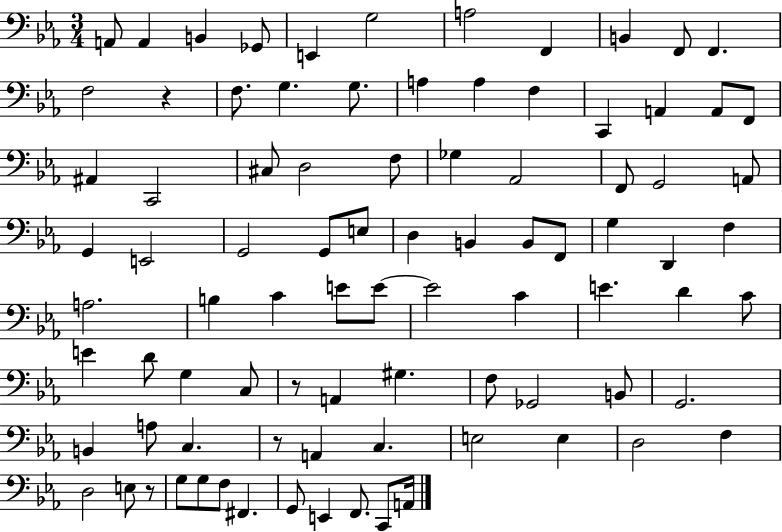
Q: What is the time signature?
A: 3/4